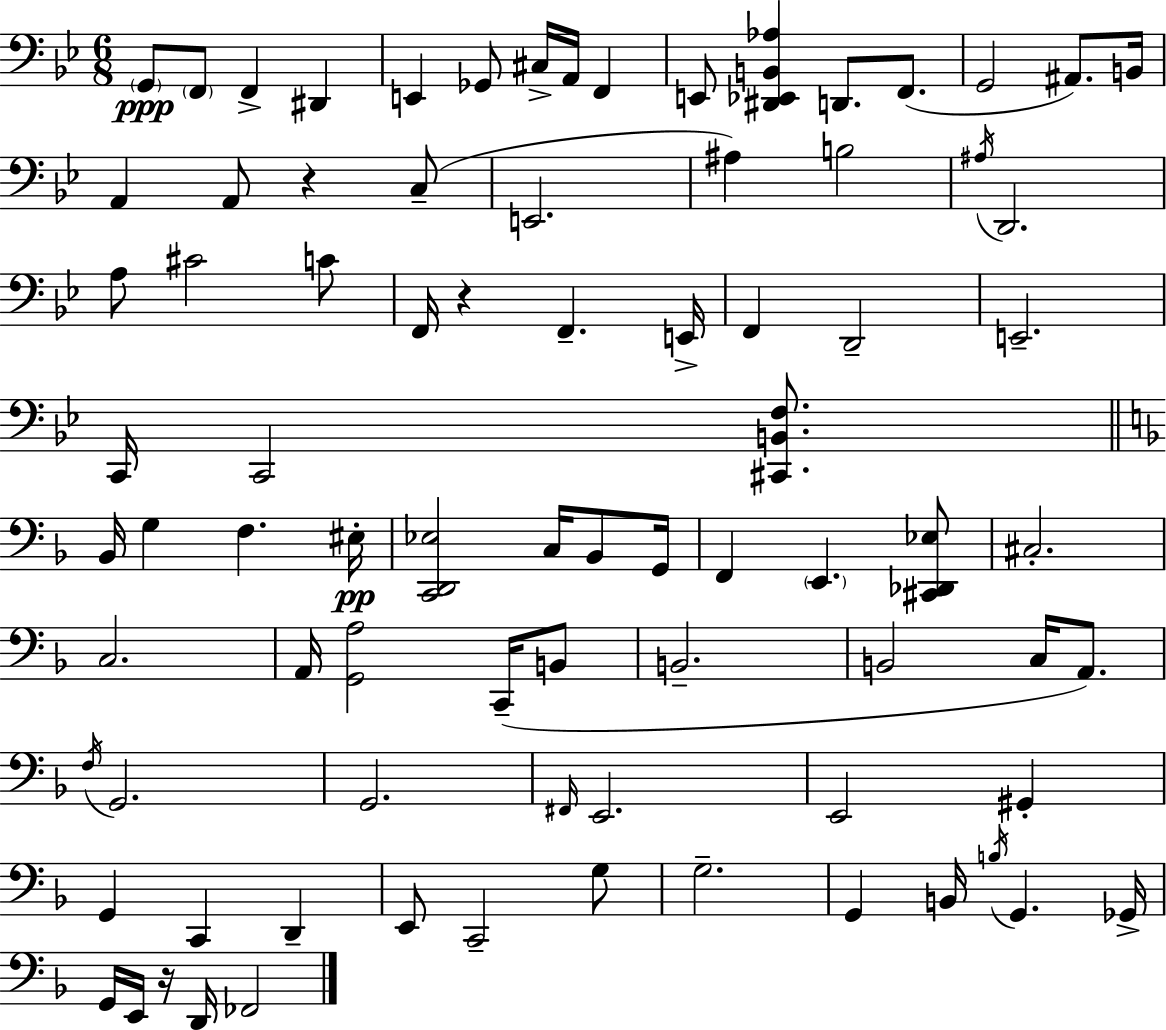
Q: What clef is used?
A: bass